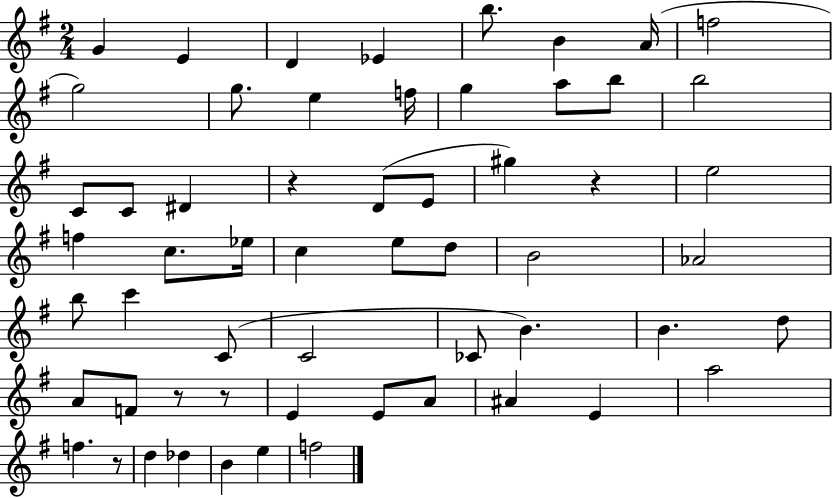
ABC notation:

X:1
T:
M:2/4
L:1/8
K:G
G2 E2 | D2 _E2 | b3/2 B2 (A/2 | =f4 |
g4) | g3/2 e2 =f/2 | g2 a b | b4 |
C C ^D2 | z2 (D E | ^g2) z2 | e4 |
=f2 c3/2 _e/2 | c2 e d | B4 | _A4 |
b c'2 (C | C4 | _C B3) | B3 d |
A =F z z | E2 E A | ^A2 E2 | a4 |
=f3 z | d2 _d2 | B2 e2 | =f4 |]